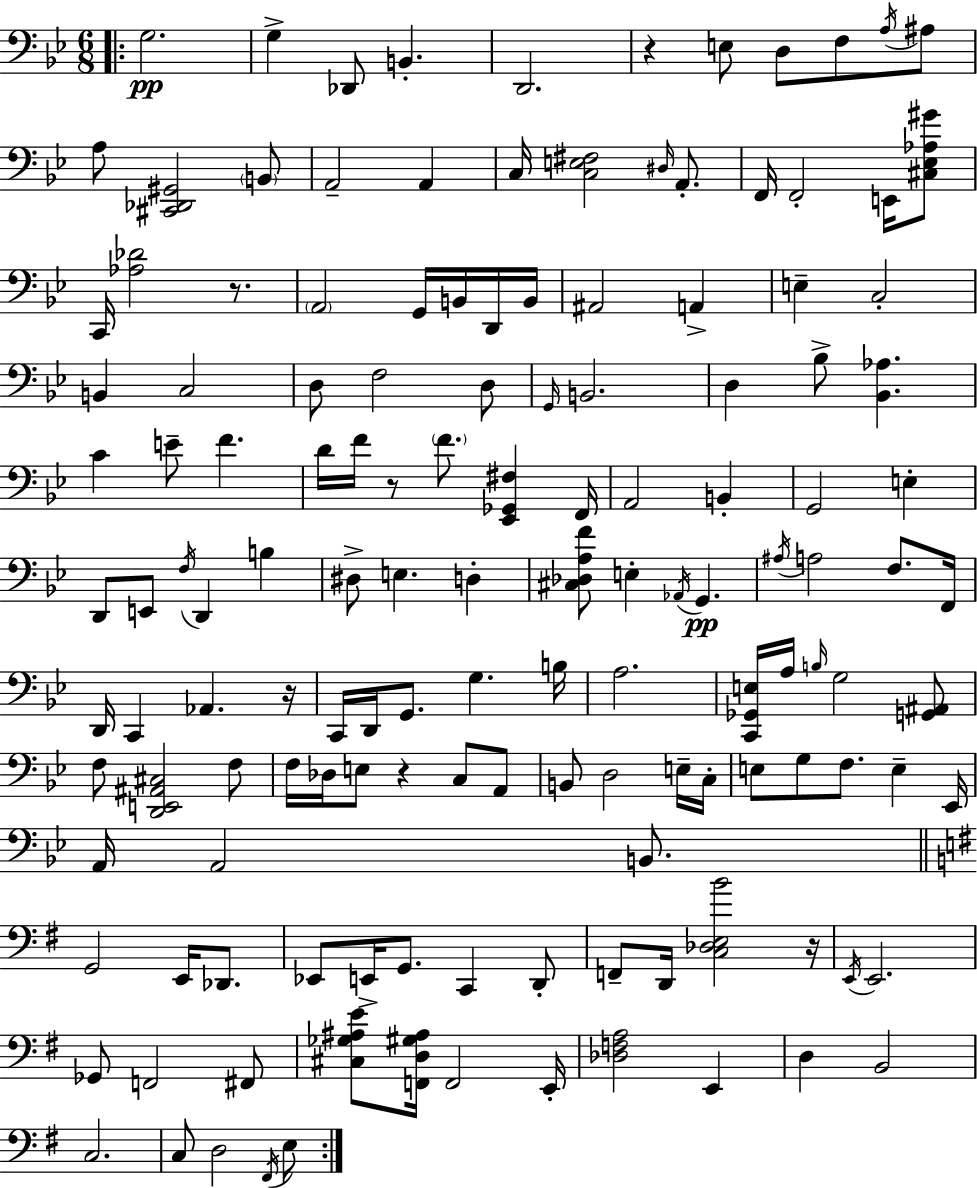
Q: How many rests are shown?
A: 6